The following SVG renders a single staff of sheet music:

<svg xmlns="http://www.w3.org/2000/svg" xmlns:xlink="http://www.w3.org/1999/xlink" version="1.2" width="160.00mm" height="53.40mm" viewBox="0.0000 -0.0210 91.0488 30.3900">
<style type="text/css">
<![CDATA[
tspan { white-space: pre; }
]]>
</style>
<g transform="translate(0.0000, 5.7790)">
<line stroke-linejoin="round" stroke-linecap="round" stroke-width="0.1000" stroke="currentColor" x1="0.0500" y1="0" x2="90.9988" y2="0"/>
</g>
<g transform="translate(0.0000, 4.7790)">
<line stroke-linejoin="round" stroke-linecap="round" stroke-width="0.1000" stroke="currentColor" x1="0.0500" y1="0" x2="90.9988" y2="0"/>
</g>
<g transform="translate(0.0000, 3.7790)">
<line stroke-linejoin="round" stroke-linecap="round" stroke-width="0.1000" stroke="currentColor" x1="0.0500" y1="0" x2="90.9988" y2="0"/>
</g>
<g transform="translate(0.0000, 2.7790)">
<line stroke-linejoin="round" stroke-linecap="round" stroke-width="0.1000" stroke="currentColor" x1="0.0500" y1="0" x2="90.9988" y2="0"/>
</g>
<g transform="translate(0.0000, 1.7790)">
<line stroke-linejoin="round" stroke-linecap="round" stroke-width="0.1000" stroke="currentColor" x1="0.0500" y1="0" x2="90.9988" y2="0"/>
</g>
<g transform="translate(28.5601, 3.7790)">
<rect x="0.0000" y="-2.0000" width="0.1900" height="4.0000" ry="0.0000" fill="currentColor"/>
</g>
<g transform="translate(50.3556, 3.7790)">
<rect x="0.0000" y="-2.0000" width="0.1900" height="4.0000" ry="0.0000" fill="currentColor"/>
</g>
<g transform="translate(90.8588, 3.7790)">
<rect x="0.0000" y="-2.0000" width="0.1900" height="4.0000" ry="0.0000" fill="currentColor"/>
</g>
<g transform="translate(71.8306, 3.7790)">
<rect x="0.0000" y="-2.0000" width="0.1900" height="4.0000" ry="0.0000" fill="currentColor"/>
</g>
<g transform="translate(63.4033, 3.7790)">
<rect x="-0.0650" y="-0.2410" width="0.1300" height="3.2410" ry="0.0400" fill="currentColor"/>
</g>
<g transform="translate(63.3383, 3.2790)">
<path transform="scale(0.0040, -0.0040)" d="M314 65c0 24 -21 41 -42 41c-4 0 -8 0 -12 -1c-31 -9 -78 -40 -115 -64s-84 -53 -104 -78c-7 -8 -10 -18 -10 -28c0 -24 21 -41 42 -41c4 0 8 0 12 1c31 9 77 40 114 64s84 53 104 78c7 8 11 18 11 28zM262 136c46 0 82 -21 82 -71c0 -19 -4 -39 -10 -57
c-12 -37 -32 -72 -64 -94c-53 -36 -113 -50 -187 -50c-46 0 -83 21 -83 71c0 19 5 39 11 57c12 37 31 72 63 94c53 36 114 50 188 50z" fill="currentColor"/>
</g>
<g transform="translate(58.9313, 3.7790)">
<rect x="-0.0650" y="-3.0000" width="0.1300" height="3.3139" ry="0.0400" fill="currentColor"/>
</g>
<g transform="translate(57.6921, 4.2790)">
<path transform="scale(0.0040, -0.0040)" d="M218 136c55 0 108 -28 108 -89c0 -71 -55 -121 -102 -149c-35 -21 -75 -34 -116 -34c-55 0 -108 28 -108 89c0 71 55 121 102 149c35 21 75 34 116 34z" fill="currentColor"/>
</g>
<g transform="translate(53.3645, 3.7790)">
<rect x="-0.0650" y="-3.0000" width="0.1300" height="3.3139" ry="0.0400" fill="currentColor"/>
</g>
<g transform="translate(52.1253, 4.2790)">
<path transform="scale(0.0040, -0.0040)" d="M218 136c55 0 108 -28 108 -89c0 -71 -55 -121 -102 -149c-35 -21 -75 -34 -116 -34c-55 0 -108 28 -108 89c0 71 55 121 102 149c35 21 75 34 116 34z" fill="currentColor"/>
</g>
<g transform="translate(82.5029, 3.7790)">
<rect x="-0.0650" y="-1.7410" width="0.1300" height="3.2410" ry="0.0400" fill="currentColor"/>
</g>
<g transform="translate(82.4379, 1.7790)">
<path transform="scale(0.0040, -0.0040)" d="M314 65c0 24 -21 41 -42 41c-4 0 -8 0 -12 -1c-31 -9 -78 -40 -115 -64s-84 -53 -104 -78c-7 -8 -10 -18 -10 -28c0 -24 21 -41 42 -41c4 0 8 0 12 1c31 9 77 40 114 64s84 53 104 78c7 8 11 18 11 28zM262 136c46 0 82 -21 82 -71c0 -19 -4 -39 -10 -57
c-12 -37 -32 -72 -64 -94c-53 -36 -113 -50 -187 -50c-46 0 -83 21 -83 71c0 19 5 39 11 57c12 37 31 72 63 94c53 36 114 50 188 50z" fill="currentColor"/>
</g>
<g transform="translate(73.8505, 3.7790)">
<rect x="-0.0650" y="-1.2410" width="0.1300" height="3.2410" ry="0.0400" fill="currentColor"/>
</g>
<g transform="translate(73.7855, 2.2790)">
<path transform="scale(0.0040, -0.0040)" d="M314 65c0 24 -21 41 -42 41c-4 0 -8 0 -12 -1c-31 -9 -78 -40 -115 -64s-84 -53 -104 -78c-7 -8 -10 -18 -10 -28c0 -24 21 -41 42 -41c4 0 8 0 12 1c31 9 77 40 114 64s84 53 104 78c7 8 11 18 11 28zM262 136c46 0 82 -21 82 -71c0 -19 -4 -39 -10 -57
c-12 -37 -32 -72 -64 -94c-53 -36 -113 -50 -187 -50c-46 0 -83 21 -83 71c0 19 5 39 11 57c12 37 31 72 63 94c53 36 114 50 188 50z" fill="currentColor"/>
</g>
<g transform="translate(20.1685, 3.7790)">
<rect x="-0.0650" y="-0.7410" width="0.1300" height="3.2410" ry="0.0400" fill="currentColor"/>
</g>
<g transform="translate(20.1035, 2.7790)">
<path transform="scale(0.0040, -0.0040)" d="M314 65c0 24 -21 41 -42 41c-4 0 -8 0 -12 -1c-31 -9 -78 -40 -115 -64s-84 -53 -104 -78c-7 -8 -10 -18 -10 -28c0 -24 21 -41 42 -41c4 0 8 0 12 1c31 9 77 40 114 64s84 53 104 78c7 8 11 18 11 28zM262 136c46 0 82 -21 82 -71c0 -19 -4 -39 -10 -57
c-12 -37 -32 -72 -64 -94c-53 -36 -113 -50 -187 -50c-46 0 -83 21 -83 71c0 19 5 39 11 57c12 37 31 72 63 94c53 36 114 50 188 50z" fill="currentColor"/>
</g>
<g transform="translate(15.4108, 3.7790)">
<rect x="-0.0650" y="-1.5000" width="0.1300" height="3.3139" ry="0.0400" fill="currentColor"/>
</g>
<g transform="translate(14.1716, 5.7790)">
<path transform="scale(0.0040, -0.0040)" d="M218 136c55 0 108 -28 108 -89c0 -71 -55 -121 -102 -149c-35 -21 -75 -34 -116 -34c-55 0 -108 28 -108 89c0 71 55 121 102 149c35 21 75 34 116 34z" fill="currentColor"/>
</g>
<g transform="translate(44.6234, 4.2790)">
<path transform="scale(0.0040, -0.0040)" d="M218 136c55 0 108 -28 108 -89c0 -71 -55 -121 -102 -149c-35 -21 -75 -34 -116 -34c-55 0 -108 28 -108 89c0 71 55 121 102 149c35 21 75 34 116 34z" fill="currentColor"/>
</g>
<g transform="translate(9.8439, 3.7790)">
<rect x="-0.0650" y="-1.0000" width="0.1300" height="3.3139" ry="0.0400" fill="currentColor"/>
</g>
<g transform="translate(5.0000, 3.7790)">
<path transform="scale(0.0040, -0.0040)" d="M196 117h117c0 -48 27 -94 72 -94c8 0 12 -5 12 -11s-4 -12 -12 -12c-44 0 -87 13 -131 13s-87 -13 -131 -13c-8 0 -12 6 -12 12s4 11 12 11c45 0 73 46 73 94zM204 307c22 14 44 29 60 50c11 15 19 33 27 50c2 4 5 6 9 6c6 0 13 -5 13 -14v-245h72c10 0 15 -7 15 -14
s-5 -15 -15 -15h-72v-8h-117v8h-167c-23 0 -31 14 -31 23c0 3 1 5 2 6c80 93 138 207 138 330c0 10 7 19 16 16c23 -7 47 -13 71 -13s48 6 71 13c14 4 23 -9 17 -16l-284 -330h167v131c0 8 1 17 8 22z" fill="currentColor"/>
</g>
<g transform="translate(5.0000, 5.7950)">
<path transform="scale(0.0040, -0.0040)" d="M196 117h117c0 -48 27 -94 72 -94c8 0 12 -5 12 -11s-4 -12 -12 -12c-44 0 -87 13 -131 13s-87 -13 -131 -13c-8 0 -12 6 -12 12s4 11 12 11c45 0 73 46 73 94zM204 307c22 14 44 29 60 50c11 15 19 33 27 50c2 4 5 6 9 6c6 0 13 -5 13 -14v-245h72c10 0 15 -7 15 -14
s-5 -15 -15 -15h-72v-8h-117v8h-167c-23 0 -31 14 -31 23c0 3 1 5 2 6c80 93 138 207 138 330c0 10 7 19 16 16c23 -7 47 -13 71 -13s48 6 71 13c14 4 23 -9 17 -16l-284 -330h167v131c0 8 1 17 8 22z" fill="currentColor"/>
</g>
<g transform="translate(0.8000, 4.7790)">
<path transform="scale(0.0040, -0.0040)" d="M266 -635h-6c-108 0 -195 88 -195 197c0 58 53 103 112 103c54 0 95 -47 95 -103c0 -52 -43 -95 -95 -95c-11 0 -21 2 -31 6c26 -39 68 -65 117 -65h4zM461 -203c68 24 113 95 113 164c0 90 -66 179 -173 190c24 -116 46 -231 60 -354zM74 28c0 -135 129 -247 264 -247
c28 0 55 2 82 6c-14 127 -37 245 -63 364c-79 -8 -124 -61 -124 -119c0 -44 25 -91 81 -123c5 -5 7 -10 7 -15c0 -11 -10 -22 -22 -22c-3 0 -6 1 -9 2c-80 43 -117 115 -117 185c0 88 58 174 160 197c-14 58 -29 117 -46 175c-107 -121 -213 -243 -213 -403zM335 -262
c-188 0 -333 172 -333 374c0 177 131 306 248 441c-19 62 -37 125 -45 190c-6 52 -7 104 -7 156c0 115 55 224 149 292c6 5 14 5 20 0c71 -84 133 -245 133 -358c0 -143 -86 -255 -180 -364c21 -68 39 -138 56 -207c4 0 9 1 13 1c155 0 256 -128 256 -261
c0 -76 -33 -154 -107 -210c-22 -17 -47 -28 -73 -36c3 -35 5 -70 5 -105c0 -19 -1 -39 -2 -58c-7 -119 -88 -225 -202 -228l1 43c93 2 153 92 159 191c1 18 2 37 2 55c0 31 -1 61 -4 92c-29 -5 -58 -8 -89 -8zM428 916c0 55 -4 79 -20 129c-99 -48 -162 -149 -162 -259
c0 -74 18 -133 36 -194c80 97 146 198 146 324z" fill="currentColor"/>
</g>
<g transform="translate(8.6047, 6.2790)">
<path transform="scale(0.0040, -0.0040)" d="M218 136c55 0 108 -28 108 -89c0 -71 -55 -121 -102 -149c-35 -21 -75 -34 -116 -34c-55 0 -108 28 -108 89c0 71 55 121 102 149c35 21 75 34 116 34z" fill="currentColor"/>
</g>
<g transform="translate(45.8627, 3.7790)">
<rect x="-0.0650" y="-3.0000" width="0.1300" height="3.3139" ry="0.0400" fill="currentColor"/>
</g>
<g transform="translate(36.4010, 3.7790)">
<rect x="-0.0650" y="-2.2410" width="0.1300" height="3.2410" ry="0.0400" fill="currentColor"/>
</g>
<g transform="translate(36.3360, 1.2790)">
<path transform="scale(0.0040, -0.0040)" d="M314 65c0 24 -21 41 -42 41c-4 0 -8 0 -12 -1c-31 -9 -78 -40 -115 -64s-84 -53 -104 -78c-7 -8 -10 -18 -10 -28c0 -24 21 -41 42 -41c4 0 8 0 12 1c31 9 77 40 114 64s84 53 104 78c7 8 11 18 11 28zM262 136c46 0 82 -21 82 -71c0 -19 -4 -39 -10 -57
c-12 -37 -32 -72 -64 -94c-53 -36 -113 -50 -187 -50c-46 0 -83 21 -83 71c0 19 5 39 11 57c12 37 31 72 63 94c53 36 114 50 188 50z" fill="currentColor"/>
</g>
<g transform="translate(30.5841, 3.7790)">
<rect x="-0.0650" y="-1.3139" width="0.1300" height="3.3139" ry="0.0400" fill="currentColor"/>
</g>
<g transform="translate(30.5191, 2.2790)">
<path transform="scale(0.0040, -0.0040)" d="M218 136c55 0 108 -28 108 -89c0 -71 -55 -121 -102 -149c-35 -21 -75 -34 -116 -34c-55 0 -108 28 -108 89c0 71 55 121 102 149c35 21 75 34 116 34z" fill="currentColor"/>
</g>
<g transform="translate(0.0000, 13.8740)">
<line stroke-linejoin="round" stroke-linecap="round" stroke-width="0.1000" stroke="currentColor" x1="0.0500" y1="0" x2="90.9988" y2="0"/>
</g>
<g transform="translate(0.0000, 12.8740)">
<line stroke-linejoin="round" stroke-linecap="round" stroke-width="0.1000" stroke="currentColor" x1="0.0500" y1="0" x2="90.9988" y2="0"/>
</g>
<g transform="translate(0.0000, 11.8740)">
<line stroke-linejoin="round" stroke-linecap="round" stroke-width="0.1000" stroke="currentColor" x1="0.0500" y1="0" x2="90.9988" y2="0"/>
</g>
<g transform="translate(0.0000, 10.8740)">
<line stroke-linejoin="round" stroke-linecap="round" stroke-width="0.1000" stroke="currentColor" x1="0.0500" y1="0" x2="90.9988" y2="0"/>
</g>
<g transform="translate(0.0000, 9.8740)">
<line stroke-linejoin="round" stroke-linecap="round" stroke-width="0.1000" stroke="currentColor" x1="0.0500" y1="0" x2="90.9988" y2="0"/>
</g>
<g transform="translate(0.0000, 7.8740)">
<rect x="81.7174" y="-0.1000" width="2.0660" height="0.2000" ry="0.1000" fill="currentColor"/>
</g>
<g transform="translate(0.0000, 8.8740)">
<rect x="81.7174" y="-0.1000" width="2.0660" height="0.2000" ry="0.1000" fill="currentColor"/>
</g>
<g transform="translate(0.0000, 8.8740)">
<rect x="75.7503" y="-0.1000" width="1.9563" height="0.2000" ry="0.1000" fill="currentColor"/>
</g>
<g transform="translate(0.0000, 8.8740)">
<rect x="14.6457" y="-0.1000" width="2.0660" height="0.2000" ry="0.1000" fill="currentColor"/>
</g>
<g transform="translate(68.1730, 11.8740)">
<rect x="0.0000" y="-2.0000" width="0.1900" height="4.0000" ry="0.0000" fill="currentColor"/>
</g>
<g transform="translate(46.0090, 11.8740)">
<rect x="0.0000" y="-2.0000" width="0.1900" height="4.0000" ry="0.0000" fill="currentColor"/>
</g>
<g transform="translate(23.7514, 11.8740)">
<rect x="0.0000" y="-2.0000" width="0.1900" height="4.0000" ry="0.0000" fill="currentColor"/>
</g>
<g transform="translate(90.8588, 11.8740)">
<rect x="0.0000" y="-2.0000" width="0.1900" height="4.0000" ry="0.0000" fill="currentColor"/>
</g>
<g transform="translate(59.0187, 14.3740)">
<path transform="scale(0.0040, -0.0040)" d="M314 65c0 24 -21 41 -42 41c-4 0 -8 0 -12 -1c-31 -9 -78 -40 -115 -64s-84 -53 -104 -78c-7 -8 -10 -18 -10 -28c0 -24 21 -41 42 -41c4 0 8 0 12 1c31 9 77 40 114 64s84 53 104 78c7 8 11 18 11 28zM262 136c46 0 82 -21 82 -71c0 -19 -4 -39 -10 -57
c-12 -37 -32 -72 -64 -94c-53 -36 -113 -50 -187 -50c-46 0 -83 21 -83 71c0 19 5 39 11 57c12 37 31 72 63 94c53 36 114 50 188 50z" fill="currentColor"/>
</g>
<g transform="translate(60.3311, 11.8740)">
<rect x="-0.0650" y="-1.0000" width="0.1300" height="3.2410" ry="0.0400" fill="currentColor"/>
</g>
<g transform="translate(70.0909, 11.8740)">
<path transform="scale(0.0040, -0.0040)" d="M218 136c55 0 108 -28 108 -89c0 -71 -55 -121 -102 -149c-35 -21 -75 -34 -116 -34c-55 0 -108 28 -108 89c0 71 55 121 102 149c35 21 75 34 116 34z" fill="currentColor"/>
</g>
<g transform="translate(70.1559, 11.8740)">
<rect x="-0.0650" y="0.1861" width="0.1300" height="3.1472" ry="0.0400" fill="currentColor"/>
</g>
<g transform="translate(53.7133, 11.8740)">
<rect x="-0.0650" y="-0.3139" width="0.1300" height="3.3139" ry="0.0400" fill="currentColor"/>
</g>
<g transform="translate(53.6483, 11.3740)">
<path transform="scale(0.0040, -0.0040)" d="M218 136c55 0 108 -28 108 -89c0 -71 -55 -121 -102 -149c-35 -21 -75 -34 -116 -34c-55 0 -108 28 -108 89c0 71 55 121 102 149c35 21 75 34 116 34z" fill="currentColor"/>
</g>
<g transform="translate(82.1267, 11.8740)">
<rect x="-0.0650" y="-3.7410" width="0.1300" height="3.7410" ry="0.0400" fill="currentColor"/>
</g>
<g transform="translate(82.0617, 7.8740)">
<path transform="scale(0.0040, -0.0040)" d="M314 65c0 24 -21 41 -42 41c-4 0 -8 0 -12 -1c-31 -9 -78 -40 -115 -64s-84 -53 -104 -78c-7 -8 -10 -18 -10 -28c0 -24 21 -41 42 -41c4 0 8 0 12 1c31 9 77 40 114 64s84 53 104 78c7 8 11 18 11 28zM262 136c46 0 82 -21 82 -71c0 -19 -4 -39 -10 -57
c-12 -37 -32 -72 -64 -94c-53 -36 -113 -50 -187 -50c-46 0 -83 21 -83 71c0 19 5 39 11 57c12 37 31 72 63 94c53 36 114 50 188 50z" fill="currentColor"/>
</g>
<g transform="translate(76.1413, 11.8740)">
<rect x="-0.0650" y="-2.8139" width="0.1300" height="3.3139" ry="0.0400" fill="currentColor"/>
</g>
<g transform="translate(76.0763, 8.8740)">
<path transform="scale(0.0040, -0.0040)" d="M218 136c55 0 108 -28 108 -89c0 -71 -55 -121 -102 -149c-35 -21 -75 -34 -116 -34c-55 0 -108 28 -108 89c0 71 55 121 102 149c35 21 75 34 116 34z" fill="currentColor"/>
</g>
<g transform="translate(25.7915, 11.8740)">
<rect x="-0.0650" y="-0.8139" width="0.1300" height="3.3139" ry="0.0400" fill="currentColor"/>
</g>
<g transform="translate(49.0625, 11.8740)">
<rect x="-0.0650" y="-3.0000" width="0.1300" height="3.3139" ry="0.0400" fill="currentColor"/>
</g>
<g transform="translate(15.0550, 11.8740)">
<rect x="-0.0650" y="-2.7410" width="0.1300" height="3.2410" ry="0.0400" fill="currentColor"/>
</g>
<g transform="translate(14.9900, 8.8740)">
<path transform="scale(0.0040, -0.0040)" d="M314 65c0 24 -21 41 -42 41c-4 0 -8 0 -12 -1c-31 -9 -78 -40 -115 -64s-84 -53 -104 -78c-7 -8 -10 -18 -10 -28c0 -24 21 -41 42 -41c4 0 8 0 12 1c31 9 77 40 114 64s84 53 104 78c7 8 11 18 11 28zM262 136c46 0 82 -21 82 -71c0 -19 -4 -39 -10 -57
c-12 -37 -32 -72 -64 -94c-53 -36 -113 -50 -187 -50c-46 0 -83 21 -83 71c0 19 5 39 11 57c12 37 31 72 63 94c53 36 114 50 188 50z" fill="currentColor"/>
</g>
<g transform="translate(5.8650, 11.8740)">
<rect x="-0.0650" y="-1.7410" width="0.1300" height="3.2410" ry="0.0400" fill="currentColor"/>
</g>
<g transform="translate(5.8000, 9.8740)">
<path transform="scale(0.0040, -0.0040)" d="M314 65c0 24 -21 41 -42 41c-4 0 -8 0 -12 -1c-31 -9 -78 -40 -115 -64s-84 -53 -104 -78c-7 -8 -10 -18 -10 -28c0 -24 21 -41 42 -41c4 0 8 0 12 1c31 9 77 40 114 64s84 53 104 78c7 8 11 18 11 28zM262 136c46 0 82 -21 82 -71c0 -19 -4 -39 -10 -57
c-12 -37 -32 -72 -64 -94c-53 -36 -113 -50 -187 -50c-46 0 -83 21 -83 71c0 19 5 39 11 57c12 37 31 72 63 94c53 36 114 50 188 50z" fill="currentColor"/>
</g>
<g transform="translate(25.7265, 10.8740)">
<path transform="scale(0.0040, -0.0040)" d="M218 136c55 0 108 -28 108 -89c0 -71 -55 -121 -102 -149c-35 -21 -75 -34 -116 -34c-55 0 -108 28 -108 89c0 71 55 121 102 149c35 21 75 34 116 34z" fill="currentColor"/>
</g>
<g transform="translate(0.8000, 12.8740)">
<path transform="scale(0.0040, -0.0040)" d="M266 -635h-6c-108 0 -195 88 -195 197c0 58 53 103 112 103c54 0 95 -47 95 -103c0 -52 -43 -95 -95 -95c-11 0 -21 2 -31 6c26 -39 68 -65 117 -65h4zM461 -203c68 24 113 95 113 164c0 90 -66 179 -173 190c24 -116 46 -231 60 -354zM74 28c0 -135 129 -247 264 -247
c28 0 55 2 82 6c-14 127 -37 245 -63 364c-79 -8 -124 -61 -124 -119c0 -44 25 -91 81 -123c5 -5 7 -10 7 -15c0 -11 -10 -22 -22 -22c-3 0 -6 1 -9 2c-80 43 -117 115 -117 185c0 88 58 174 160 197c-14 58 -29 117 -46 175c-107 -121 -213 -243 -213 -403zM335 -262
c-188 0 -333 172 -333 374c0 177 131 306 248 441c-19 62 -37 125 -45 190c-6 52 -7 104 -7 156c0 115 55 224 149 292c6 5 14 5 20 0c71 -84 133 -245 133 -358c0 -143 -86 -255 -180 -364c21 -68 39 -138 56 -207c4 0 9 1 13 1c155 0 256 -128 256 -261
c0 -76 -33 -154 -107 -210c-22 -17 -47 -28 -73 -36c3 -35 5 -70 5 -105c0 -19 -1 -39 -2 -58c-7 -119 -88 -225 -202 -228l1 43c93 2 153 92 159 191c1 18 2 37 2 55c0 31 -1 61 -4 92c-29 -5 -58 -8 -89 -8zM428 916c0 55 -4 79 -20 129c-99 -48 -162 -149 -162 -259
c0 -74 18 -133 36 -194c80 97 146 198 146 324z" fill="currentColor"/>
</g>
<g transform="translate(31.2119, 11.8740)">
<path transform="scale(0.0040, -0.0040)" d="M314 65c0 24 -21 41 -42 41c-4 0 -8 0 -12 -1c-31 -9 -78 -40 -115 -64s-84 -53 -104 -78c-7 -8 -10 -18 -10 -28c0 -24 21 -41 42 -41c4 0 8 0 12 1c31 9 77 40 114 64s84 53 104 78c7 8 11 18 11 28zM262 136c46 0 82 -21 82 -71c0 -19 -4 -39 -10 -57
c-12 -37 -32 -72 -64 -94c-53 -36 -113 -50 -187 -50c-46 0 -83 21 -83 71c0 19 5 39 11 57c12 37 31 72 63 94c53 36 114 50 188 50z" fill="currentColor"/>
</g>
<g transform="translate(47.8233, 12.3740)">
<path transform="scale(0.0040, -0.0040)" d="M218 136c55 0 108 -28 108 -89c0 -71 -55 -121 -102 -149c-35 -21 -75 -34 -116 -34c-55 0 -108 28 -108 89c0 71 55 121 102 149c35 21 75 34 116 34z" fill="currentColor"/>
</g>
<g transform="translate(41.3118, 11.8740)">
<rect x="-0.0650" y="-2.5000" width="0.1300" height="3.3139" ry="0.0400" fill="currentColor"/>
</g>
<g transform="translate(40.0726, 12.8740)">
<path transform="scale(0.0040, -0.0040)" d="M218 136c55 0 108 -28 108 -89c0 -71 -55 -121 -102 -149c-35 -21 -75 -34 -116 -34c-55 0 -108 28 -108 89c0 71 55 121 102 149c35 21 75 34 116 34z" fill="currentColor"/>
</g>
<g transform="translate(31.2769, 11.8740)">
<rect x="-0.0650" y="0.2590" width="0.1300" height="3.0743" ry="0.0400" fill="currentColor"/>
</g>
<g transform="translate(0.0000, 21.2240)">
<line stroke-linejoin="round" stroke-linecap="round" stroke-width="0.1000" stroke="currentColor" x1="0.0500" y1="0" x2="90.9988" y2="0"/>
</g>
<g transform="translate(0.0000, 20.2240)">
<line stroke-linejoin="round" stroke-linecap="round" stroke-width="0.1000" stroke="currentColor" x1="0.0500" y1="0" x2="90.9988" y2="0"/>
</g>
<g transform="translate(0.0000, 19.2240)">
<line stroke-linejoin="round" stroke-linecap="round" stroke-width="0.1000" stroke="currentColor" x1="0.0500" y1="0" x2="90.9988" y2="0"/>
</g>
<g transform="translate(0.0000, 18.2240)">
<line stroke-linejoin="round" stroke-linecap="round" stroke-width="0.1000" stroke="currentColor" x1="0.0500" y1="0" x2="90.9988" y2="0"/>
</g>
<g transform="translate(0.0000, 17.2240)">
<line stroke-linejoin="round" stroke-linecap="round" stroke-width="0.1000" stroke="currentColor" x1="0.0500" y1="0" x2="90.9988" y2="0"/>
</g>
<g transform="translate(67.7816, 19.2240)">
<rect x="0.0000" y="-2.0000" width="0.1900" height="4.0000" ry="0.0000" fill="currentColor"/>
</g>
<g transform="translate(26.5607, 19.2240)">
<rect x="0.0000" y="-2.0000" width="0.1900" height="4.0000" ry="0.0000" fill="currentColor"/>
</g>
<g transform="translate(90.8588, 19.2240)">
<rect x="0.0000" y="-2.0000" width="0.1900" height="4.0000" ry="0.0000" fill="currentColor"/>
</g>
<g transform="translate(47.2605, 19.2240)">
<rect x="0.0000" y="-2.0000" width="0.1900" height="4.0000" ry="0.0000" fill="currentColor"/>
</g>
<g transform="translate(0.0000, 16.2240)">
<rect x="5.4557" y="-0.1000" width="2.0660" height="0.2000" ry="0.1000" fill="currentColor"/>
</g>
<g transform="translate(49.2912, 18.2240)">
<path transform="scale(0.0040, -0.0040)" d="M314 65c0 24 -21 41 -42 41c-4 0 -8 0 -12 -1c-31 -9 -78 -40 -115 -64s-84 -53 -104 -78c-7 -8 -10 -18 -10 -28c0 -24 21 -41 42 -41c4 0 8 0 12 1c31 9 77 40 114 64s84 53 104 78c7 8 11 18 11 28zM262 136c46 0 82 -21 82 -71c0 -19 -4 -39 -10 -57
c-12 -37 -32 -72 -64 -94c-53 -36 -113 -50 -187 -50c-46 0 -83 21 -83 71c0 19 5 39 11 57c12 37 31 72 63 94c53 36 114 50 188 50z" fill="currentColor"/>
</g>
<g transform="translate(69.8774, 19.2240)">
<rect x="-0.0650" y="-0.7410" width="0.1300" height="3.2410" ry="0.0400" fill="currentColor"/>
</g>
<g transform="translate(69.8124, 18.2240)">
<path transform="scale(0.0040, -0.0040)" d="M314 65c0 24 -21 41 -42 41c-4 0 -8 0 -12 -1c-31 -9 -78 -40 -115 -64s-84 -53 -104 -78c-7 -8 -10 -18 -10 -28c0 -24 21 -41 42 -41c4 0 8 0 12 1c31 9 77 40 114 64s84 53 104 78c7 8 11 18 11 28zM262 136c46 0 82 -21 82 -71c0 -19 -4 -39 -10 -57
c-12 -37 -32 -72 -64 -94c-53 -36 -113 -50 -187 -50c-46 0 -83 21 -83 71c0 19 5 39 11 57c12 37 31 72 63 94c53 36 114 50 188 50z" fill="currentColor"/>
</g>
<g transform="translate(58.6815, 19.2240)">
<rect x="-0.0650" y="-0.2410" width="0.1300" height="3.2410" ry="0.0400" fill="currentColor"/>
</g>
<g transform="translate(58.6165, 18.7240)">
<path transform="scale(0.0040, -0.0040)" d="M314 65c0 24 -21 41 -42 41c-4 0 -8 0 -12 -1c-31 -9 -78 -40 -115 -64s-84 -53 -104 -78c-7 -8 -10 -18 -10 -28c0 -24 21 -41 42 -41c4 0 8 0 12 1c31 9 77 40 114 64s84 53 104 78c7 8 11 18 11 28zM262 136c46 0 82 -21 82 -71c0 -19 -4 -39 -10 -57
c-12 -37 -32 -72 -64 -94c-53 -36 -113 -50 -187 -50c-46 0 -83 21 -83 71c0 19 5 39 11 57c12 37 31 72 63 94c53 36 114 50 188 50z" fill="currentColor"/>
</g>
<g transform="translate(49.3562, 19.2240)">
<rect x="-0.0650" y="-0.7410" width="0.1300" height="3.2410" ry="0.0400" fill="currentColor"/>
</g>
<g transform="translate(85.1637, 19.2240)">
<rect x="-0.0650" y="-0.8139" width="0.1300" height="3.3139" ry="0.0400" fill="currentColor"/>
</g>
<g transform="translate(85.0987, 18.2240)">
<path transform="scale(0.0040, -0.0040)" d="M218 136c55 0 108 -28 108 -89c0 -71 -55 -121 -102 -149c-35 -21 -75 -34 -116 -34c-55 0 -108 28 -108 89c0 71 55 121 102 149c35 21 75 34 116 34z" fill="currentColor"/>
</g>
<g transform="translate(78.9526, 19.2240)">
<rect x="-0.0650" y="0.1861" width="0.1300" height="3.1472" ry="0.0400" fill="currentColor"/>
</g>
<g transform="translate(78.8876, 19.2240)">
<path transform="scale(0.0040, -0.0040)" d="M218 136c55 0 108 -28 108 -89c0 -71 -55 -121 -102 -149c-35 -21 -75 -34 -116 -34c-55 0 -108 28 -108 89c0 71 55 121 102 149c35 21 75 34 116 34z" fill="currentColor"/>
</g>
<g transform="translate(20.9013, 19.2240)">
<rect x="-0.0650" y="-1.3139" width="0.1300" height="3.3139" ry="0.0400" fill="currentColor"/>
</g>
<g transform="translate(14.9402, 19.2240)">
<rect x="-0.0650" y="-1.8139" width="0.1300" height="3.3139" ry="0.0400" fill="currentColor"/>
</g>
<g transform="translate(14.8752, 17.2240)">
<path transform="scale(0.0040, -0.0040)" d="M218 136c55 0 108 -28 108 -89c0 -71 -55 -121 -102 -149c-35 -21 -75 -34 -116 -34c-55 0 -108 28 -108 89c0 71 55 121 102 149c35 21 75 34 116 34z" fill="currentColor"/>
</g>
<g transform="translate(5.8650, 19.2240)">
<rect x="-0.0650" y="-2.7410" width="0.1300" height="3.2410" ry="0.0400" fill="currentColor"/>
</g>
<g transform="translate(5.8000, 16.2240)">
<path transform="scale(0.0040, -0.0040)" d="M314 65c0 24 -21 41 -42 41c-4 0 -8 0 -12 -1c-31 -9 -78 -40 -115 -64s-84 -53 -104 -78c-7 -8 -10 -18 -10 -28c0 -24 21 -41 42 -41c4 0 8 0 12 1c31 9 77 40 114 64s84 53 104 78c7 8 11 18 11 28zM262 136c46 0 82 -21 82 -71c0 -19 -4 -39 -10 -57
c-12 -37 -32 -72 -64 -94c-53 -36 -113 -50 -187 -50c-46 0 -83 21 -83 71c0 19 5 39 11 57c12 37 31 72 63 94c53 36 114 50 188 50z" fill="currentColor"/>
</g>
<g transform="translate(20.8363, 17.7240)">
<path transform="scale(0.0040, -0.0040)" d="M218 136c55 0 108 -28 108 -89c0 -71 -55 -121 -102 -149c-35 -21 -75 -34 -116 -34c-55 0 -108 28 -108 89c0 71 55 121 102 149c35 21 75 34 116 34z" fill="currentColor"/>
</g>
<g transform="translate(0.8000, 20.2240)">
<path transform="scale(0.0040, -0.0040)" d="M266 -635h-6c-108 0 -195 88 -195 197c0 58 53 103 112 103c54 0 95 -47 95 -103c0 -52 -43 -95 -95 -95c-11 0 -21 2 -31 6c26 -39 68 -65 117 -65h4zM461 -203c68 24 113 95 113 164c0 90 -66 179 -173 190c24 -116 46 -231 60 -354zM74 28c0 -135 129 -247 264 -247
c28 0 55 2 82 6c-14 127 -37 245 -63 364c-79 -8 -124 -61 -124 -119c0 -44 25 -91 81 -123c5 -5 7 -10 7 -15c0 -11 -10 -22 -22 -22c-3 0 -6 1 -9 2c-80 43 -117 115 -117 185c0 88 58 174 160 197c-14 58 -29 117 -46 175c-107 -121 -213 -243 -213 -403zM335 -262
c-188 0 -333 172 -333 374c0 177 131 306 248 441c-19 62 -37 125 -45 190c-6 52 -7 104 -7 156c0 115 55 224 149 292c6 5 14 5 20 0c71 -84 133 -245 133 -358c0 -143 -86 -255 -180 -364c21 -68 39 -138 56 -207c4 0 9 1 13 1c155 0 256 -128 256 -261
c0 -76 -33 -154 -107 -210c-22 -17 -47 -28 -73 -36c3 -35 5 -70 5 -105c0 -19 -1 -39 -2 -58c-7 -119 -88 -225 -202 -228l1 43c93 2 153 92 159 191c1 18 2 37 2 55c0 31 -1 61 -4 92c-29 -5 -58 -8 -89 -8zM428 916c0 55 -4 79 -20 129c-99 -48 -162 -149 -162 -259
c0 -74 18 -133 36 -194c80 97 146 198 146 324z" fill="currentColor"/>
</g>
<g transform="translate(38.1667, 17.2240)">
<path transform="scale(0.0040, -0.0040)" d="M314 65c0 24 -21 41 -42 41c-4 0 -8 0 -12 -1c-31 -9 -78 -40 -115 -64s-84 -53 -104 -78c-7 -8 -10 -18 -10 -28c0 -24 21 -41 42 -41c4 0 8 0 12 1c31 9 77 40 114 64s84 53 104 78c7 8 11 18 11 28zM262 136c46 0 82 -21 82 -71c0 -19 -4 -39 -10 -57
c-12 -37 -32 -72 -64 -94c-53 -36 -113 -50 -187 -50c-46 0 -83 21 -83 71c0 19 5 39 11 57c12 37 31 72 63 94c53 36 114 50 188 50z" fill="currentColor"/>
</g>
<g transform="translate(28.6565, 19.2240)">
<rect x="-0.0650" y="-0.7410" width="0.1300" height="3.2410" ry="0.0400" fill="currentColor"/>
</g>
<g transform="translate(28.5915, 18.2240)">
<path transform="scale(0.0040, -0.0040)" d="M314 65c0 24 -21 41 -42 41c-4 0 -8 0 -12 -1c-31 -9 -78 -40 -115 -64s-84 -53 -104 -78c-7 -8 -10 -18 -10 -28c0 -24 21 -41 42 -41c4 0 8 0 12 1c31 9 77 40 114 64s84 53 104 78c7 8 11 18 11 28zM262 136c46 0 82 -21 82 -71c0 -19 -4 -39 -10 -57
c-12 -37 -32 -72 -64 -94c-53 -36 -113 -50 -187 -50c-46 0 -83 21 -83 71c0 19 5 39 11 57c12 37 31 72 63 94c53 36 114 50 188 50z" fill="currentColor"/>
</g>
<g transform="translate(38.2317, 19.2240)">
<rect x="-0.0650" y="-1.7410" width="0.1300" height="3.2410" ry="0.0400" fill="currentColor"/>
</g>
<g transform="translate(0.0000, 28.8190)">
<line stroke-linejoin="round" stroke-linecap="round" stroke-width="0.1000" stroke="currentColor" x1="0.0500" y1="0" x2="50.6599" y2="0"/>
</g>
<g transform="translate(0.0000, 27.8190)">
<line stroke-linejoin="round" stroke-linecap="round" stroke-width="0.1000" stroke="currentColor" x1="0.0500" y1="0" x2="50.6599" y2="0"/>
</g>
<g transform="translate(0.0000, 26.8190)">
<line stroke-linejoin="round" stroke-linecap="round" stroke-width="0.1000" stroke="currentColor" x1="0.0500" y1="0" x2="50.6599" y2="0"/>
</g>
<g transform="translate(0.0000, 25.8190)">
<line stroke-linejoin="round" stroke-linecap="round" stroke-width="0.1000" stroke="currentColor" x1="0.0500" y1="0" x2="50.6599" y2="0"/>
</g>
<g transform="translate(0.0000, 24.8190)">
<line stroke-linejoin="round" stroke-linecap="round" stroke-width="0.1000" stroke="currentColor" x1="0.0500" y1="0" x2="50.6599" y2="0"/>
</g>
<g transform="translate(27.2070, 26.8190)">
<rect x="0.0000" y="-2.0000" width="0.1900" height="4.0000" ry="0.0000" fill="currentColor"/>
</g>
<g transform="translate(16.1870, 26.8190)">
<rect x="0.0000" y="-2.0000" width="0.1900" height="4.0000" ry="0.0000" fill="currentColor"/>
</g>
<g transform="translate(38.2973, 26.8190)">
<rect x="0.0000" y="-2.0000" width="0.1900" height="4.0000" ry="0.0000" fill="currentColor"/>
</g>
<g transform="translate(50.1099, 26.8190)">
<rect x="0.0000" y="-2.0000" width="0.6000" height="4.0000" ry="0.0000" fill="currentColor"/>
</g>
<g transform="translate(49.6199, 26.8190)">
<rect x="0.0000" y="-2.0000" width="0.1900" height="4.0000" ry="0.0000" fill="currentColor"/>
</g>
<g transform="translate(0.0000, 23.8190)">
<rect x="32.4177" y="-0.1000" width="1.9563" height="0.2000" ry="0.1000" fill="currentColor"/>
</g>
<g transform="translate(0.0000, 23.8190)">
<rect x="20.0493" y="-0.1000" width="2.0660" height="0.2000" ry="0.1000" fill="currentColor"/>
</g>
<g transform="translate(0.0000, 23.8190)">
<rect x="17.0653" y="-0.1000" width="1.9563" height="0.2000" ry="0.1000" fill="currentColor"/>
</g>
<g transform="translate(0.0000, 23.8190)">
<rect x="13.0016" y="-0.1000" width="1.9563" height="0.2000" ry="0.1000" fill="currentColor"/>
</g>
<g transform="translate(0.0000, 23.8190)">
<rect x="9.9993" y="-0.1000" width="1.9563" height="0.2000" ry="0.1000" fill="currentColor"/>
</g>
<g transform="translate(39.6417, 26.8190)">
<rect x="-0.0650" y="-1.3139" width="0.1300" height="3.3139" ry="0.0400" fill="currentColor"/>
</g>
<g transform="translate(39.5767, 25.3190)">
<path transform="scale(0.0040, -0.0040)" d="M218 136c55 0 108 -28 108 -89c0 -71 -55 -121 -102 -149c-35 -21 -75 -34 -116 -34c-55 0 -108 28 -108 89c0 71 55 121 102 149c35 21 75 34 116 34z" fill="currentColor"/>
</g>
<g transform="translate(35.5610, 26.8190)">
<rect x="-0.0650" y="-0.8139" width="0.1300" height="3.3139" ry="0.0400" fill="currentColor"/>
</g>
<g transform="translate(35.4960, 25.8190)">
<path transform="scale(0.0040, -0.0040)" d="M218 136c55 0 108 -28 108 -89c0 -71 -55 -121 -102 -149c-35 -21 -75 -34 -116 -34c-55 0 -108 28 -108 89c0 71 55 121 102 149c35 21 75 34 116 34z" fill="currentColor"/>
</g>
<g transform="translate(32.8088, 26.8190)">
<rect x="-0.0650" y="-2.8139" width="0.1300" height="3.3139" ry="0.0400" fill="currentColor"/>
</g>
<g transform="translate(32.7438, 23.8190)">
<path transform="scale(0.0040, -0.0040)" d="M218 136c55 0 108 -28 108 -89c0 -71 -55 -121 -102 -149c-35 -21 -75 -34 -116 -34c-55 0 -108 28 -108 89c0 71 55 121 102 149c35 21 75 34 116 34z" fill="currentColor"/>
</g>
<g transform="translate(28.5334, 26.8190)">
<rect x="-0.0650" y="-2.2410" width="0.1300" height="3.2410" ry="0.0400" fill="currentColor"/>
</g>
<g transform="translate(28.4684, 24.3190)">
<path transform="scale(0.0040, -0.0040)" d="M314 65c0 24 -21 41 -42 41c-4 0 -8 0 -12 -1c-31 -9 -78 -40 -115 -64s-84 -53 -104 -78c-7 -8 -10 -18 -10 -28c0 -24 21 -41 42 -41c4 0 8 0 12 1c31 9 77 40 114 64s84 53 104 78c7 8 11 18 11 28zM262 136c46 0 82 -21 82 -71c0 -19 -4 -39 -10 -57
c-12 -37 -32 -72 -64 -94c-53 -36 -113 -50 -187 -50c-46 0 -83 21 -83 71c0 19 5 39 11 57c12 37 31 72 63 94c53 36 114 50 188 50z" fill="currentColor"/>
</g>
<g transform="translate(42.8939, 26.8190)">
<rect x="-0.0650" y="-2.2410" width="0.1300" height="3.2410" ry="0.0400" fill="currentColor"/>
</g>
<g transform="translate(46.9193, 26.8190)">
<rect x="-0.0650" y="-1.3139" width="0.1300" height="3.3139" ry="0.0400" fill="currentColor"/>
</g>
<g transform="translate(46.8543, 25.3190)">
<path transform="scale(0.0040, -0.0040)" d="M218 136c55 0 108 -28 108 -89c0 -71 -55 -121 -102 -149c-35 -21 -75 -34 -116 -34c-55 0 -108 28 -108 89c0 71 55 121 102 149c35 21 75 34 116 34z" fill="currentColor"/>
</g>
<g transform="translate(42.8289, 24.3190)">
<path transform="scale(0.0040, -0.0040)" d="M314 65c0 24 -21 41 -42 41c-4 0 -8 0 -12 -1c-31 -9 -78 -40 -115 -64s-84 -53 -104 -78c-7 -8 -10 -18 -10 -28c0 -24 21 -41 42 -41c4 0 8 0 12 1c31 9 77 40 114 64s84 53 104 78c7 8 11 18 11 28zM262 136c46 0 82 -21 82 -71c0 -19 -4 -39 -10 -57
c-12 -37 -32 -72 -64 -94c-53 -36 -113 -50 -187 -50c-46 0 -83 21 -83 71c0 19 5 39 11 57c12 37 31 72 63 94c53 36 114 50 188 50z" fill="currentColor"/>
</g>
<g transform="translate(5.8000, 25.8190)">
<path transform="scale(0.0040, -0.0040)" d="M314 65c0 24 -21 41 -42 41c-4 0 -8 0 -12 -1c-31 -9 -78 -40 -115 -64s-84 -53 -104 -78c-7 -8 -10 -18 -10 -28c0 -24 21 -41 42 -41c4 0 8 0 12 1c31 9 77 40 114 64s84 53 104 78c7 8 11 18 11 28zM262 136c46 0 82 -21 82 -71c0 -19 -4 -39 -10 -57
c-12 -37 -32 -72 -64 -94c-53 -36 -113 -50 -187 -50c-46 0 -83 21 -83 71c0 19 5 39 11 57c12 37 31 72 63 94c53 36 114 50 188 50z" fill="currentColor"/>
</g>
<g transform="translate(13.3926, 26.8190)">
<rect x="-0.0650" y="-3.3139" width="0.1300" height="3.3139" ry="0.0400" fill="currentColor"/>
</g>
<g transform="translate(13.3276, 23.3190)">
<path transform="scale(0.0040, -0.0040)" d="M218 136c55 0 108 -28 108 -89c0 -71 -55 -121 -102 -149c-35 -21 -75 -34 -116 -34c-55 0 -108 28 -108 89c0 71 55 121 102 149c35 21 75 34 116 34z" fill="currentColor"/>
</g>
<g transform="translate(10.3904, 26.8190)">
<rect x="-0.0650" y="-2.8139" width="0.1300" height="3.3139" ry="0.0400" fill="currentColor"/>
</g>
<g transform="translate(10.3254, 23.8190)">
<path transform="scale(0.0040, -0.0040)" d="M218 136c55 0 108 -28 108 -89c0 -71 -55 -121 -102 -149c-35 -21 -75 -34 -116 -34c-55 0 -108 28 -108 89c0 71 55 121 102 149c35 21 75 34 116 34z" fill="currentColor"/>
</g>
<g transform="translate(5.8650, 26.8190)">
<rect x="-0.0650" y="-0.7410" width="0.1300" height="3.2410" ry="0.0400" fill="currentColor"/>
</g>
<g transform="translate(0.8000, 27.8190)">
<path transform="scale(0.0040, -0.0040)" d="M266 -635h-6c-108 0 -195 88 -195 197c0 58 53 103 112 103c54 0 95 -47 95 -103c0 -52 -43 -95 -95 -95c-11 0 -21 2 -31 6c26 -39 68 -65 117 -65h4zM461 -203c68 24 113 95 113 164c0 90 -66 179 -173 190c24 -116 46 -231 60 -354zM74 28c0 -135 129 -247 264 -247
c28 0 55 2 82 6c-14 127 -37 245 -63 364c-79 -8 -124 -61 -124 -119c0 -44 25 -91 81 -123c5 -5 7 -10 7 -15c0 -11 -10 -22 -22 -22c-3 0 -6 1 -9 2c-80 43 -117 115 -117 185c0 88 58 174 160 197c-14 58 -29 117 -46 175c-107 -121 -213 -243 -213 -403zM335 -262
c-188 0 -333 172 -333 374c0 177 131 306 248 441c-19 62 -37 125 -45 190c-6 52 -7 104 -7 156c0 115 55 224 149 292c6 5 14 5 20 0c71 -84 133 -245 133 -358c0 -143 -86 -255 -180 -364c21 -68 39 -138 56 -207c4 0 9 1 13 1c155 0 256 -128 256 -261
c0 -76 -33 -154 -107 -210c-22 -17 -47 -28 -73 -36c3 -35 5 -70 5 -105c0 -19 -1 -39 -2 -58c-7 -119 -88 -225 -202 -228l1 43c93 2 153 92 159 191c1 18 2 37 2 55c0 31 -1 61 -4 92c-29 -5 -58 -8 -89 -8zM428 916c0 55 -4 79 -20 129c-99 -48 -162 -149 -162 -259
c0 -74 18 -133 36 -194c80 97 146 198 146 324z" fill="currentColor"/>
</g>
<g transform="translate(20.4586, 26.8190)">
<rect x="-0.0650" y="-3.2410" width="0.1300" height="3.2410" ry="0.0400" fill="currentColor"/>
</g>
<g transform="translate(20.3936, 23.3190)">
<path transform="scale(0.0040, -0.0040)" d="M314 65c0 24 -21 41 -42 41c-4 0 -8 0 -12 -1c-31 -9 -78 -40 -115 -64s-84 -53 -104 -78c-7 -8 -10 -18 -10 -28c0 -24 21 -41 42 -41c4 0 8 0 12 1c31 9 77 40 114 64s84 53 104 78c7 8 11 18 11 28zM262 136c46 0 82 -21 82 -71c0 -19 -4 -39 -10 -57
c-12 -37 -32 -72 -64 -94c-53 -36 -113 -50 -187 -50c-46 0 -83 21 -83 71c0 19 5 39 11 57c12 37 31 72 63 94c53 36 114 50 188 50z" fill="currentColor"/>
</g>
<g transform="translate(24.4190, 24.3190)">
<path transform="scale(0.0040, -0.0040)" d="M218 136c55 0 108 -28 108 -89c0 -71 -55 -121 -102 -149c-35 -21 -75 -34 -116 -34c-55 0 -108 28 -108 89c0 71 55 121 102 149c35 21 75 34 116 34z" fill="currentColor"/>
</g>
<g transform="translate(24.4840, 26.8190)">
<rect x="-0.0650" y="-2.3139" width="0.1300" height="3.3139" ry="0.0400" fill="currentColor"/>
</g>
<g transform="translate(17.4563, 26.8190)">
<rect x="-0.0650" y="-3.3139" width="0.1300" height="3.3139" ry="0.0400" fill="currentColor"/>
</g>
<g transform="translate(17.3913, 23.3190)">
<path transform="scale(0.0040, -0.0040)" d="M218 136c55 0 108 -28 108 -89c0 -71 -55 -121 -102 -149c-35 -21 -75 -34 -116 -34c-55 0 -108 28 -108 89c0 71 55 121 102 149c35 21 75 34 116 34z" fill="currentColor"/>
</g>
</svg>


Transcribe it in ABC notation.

X:1
T:
M:4/4
L:1/8
K:C
D2 E2 d4 | e2 g4 A2 | A2 A2 c4 | e4 f4 |
f4 a4 | d2 B4 G2 | A2 c2 D4 | B2 a2 c'4 |
a4 f2 e2 | d4 f4 | d4 c4 | d4 B2 d2 |
d4 a2 b2 | b2 b4 g2 | g4 a2 d2 | e2 g4 e2 |]